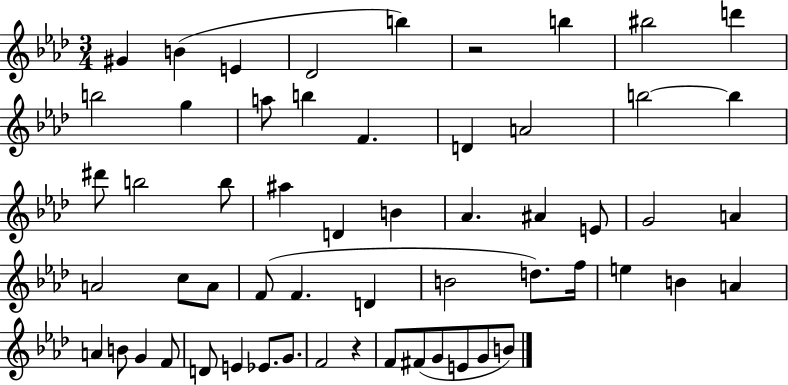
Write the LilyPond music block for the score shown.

{
  \clef treble
  \numericTimeSignature
  \time 3/4
  \key aes \major
  gis'4 b'4( e'4 | des'2 b''4) | r2 b''4 | bis''2 d'''4 | \break b''2 g''4 | a''8 b''4 f'4. | d'4 a'2 | b''2~ b''4 | \break dis'''8 b''2 b''8 | ais''4 d'4 b'4 | aes'4. ais'4 e'8 | g'2 a'4 | \break a'2 c''8 a'8 | f'8( f'4. d'4 | b'2 d''8.) f''16 | e''4 b'4 a'4 | \break a'4 b'8 g'4 f'8 | d'8 e'4 ees'8. g'8. | f'2 r4 | f'8 fis'8( g'8 e'8 g'8 b'8) | \break \bar "|."
}